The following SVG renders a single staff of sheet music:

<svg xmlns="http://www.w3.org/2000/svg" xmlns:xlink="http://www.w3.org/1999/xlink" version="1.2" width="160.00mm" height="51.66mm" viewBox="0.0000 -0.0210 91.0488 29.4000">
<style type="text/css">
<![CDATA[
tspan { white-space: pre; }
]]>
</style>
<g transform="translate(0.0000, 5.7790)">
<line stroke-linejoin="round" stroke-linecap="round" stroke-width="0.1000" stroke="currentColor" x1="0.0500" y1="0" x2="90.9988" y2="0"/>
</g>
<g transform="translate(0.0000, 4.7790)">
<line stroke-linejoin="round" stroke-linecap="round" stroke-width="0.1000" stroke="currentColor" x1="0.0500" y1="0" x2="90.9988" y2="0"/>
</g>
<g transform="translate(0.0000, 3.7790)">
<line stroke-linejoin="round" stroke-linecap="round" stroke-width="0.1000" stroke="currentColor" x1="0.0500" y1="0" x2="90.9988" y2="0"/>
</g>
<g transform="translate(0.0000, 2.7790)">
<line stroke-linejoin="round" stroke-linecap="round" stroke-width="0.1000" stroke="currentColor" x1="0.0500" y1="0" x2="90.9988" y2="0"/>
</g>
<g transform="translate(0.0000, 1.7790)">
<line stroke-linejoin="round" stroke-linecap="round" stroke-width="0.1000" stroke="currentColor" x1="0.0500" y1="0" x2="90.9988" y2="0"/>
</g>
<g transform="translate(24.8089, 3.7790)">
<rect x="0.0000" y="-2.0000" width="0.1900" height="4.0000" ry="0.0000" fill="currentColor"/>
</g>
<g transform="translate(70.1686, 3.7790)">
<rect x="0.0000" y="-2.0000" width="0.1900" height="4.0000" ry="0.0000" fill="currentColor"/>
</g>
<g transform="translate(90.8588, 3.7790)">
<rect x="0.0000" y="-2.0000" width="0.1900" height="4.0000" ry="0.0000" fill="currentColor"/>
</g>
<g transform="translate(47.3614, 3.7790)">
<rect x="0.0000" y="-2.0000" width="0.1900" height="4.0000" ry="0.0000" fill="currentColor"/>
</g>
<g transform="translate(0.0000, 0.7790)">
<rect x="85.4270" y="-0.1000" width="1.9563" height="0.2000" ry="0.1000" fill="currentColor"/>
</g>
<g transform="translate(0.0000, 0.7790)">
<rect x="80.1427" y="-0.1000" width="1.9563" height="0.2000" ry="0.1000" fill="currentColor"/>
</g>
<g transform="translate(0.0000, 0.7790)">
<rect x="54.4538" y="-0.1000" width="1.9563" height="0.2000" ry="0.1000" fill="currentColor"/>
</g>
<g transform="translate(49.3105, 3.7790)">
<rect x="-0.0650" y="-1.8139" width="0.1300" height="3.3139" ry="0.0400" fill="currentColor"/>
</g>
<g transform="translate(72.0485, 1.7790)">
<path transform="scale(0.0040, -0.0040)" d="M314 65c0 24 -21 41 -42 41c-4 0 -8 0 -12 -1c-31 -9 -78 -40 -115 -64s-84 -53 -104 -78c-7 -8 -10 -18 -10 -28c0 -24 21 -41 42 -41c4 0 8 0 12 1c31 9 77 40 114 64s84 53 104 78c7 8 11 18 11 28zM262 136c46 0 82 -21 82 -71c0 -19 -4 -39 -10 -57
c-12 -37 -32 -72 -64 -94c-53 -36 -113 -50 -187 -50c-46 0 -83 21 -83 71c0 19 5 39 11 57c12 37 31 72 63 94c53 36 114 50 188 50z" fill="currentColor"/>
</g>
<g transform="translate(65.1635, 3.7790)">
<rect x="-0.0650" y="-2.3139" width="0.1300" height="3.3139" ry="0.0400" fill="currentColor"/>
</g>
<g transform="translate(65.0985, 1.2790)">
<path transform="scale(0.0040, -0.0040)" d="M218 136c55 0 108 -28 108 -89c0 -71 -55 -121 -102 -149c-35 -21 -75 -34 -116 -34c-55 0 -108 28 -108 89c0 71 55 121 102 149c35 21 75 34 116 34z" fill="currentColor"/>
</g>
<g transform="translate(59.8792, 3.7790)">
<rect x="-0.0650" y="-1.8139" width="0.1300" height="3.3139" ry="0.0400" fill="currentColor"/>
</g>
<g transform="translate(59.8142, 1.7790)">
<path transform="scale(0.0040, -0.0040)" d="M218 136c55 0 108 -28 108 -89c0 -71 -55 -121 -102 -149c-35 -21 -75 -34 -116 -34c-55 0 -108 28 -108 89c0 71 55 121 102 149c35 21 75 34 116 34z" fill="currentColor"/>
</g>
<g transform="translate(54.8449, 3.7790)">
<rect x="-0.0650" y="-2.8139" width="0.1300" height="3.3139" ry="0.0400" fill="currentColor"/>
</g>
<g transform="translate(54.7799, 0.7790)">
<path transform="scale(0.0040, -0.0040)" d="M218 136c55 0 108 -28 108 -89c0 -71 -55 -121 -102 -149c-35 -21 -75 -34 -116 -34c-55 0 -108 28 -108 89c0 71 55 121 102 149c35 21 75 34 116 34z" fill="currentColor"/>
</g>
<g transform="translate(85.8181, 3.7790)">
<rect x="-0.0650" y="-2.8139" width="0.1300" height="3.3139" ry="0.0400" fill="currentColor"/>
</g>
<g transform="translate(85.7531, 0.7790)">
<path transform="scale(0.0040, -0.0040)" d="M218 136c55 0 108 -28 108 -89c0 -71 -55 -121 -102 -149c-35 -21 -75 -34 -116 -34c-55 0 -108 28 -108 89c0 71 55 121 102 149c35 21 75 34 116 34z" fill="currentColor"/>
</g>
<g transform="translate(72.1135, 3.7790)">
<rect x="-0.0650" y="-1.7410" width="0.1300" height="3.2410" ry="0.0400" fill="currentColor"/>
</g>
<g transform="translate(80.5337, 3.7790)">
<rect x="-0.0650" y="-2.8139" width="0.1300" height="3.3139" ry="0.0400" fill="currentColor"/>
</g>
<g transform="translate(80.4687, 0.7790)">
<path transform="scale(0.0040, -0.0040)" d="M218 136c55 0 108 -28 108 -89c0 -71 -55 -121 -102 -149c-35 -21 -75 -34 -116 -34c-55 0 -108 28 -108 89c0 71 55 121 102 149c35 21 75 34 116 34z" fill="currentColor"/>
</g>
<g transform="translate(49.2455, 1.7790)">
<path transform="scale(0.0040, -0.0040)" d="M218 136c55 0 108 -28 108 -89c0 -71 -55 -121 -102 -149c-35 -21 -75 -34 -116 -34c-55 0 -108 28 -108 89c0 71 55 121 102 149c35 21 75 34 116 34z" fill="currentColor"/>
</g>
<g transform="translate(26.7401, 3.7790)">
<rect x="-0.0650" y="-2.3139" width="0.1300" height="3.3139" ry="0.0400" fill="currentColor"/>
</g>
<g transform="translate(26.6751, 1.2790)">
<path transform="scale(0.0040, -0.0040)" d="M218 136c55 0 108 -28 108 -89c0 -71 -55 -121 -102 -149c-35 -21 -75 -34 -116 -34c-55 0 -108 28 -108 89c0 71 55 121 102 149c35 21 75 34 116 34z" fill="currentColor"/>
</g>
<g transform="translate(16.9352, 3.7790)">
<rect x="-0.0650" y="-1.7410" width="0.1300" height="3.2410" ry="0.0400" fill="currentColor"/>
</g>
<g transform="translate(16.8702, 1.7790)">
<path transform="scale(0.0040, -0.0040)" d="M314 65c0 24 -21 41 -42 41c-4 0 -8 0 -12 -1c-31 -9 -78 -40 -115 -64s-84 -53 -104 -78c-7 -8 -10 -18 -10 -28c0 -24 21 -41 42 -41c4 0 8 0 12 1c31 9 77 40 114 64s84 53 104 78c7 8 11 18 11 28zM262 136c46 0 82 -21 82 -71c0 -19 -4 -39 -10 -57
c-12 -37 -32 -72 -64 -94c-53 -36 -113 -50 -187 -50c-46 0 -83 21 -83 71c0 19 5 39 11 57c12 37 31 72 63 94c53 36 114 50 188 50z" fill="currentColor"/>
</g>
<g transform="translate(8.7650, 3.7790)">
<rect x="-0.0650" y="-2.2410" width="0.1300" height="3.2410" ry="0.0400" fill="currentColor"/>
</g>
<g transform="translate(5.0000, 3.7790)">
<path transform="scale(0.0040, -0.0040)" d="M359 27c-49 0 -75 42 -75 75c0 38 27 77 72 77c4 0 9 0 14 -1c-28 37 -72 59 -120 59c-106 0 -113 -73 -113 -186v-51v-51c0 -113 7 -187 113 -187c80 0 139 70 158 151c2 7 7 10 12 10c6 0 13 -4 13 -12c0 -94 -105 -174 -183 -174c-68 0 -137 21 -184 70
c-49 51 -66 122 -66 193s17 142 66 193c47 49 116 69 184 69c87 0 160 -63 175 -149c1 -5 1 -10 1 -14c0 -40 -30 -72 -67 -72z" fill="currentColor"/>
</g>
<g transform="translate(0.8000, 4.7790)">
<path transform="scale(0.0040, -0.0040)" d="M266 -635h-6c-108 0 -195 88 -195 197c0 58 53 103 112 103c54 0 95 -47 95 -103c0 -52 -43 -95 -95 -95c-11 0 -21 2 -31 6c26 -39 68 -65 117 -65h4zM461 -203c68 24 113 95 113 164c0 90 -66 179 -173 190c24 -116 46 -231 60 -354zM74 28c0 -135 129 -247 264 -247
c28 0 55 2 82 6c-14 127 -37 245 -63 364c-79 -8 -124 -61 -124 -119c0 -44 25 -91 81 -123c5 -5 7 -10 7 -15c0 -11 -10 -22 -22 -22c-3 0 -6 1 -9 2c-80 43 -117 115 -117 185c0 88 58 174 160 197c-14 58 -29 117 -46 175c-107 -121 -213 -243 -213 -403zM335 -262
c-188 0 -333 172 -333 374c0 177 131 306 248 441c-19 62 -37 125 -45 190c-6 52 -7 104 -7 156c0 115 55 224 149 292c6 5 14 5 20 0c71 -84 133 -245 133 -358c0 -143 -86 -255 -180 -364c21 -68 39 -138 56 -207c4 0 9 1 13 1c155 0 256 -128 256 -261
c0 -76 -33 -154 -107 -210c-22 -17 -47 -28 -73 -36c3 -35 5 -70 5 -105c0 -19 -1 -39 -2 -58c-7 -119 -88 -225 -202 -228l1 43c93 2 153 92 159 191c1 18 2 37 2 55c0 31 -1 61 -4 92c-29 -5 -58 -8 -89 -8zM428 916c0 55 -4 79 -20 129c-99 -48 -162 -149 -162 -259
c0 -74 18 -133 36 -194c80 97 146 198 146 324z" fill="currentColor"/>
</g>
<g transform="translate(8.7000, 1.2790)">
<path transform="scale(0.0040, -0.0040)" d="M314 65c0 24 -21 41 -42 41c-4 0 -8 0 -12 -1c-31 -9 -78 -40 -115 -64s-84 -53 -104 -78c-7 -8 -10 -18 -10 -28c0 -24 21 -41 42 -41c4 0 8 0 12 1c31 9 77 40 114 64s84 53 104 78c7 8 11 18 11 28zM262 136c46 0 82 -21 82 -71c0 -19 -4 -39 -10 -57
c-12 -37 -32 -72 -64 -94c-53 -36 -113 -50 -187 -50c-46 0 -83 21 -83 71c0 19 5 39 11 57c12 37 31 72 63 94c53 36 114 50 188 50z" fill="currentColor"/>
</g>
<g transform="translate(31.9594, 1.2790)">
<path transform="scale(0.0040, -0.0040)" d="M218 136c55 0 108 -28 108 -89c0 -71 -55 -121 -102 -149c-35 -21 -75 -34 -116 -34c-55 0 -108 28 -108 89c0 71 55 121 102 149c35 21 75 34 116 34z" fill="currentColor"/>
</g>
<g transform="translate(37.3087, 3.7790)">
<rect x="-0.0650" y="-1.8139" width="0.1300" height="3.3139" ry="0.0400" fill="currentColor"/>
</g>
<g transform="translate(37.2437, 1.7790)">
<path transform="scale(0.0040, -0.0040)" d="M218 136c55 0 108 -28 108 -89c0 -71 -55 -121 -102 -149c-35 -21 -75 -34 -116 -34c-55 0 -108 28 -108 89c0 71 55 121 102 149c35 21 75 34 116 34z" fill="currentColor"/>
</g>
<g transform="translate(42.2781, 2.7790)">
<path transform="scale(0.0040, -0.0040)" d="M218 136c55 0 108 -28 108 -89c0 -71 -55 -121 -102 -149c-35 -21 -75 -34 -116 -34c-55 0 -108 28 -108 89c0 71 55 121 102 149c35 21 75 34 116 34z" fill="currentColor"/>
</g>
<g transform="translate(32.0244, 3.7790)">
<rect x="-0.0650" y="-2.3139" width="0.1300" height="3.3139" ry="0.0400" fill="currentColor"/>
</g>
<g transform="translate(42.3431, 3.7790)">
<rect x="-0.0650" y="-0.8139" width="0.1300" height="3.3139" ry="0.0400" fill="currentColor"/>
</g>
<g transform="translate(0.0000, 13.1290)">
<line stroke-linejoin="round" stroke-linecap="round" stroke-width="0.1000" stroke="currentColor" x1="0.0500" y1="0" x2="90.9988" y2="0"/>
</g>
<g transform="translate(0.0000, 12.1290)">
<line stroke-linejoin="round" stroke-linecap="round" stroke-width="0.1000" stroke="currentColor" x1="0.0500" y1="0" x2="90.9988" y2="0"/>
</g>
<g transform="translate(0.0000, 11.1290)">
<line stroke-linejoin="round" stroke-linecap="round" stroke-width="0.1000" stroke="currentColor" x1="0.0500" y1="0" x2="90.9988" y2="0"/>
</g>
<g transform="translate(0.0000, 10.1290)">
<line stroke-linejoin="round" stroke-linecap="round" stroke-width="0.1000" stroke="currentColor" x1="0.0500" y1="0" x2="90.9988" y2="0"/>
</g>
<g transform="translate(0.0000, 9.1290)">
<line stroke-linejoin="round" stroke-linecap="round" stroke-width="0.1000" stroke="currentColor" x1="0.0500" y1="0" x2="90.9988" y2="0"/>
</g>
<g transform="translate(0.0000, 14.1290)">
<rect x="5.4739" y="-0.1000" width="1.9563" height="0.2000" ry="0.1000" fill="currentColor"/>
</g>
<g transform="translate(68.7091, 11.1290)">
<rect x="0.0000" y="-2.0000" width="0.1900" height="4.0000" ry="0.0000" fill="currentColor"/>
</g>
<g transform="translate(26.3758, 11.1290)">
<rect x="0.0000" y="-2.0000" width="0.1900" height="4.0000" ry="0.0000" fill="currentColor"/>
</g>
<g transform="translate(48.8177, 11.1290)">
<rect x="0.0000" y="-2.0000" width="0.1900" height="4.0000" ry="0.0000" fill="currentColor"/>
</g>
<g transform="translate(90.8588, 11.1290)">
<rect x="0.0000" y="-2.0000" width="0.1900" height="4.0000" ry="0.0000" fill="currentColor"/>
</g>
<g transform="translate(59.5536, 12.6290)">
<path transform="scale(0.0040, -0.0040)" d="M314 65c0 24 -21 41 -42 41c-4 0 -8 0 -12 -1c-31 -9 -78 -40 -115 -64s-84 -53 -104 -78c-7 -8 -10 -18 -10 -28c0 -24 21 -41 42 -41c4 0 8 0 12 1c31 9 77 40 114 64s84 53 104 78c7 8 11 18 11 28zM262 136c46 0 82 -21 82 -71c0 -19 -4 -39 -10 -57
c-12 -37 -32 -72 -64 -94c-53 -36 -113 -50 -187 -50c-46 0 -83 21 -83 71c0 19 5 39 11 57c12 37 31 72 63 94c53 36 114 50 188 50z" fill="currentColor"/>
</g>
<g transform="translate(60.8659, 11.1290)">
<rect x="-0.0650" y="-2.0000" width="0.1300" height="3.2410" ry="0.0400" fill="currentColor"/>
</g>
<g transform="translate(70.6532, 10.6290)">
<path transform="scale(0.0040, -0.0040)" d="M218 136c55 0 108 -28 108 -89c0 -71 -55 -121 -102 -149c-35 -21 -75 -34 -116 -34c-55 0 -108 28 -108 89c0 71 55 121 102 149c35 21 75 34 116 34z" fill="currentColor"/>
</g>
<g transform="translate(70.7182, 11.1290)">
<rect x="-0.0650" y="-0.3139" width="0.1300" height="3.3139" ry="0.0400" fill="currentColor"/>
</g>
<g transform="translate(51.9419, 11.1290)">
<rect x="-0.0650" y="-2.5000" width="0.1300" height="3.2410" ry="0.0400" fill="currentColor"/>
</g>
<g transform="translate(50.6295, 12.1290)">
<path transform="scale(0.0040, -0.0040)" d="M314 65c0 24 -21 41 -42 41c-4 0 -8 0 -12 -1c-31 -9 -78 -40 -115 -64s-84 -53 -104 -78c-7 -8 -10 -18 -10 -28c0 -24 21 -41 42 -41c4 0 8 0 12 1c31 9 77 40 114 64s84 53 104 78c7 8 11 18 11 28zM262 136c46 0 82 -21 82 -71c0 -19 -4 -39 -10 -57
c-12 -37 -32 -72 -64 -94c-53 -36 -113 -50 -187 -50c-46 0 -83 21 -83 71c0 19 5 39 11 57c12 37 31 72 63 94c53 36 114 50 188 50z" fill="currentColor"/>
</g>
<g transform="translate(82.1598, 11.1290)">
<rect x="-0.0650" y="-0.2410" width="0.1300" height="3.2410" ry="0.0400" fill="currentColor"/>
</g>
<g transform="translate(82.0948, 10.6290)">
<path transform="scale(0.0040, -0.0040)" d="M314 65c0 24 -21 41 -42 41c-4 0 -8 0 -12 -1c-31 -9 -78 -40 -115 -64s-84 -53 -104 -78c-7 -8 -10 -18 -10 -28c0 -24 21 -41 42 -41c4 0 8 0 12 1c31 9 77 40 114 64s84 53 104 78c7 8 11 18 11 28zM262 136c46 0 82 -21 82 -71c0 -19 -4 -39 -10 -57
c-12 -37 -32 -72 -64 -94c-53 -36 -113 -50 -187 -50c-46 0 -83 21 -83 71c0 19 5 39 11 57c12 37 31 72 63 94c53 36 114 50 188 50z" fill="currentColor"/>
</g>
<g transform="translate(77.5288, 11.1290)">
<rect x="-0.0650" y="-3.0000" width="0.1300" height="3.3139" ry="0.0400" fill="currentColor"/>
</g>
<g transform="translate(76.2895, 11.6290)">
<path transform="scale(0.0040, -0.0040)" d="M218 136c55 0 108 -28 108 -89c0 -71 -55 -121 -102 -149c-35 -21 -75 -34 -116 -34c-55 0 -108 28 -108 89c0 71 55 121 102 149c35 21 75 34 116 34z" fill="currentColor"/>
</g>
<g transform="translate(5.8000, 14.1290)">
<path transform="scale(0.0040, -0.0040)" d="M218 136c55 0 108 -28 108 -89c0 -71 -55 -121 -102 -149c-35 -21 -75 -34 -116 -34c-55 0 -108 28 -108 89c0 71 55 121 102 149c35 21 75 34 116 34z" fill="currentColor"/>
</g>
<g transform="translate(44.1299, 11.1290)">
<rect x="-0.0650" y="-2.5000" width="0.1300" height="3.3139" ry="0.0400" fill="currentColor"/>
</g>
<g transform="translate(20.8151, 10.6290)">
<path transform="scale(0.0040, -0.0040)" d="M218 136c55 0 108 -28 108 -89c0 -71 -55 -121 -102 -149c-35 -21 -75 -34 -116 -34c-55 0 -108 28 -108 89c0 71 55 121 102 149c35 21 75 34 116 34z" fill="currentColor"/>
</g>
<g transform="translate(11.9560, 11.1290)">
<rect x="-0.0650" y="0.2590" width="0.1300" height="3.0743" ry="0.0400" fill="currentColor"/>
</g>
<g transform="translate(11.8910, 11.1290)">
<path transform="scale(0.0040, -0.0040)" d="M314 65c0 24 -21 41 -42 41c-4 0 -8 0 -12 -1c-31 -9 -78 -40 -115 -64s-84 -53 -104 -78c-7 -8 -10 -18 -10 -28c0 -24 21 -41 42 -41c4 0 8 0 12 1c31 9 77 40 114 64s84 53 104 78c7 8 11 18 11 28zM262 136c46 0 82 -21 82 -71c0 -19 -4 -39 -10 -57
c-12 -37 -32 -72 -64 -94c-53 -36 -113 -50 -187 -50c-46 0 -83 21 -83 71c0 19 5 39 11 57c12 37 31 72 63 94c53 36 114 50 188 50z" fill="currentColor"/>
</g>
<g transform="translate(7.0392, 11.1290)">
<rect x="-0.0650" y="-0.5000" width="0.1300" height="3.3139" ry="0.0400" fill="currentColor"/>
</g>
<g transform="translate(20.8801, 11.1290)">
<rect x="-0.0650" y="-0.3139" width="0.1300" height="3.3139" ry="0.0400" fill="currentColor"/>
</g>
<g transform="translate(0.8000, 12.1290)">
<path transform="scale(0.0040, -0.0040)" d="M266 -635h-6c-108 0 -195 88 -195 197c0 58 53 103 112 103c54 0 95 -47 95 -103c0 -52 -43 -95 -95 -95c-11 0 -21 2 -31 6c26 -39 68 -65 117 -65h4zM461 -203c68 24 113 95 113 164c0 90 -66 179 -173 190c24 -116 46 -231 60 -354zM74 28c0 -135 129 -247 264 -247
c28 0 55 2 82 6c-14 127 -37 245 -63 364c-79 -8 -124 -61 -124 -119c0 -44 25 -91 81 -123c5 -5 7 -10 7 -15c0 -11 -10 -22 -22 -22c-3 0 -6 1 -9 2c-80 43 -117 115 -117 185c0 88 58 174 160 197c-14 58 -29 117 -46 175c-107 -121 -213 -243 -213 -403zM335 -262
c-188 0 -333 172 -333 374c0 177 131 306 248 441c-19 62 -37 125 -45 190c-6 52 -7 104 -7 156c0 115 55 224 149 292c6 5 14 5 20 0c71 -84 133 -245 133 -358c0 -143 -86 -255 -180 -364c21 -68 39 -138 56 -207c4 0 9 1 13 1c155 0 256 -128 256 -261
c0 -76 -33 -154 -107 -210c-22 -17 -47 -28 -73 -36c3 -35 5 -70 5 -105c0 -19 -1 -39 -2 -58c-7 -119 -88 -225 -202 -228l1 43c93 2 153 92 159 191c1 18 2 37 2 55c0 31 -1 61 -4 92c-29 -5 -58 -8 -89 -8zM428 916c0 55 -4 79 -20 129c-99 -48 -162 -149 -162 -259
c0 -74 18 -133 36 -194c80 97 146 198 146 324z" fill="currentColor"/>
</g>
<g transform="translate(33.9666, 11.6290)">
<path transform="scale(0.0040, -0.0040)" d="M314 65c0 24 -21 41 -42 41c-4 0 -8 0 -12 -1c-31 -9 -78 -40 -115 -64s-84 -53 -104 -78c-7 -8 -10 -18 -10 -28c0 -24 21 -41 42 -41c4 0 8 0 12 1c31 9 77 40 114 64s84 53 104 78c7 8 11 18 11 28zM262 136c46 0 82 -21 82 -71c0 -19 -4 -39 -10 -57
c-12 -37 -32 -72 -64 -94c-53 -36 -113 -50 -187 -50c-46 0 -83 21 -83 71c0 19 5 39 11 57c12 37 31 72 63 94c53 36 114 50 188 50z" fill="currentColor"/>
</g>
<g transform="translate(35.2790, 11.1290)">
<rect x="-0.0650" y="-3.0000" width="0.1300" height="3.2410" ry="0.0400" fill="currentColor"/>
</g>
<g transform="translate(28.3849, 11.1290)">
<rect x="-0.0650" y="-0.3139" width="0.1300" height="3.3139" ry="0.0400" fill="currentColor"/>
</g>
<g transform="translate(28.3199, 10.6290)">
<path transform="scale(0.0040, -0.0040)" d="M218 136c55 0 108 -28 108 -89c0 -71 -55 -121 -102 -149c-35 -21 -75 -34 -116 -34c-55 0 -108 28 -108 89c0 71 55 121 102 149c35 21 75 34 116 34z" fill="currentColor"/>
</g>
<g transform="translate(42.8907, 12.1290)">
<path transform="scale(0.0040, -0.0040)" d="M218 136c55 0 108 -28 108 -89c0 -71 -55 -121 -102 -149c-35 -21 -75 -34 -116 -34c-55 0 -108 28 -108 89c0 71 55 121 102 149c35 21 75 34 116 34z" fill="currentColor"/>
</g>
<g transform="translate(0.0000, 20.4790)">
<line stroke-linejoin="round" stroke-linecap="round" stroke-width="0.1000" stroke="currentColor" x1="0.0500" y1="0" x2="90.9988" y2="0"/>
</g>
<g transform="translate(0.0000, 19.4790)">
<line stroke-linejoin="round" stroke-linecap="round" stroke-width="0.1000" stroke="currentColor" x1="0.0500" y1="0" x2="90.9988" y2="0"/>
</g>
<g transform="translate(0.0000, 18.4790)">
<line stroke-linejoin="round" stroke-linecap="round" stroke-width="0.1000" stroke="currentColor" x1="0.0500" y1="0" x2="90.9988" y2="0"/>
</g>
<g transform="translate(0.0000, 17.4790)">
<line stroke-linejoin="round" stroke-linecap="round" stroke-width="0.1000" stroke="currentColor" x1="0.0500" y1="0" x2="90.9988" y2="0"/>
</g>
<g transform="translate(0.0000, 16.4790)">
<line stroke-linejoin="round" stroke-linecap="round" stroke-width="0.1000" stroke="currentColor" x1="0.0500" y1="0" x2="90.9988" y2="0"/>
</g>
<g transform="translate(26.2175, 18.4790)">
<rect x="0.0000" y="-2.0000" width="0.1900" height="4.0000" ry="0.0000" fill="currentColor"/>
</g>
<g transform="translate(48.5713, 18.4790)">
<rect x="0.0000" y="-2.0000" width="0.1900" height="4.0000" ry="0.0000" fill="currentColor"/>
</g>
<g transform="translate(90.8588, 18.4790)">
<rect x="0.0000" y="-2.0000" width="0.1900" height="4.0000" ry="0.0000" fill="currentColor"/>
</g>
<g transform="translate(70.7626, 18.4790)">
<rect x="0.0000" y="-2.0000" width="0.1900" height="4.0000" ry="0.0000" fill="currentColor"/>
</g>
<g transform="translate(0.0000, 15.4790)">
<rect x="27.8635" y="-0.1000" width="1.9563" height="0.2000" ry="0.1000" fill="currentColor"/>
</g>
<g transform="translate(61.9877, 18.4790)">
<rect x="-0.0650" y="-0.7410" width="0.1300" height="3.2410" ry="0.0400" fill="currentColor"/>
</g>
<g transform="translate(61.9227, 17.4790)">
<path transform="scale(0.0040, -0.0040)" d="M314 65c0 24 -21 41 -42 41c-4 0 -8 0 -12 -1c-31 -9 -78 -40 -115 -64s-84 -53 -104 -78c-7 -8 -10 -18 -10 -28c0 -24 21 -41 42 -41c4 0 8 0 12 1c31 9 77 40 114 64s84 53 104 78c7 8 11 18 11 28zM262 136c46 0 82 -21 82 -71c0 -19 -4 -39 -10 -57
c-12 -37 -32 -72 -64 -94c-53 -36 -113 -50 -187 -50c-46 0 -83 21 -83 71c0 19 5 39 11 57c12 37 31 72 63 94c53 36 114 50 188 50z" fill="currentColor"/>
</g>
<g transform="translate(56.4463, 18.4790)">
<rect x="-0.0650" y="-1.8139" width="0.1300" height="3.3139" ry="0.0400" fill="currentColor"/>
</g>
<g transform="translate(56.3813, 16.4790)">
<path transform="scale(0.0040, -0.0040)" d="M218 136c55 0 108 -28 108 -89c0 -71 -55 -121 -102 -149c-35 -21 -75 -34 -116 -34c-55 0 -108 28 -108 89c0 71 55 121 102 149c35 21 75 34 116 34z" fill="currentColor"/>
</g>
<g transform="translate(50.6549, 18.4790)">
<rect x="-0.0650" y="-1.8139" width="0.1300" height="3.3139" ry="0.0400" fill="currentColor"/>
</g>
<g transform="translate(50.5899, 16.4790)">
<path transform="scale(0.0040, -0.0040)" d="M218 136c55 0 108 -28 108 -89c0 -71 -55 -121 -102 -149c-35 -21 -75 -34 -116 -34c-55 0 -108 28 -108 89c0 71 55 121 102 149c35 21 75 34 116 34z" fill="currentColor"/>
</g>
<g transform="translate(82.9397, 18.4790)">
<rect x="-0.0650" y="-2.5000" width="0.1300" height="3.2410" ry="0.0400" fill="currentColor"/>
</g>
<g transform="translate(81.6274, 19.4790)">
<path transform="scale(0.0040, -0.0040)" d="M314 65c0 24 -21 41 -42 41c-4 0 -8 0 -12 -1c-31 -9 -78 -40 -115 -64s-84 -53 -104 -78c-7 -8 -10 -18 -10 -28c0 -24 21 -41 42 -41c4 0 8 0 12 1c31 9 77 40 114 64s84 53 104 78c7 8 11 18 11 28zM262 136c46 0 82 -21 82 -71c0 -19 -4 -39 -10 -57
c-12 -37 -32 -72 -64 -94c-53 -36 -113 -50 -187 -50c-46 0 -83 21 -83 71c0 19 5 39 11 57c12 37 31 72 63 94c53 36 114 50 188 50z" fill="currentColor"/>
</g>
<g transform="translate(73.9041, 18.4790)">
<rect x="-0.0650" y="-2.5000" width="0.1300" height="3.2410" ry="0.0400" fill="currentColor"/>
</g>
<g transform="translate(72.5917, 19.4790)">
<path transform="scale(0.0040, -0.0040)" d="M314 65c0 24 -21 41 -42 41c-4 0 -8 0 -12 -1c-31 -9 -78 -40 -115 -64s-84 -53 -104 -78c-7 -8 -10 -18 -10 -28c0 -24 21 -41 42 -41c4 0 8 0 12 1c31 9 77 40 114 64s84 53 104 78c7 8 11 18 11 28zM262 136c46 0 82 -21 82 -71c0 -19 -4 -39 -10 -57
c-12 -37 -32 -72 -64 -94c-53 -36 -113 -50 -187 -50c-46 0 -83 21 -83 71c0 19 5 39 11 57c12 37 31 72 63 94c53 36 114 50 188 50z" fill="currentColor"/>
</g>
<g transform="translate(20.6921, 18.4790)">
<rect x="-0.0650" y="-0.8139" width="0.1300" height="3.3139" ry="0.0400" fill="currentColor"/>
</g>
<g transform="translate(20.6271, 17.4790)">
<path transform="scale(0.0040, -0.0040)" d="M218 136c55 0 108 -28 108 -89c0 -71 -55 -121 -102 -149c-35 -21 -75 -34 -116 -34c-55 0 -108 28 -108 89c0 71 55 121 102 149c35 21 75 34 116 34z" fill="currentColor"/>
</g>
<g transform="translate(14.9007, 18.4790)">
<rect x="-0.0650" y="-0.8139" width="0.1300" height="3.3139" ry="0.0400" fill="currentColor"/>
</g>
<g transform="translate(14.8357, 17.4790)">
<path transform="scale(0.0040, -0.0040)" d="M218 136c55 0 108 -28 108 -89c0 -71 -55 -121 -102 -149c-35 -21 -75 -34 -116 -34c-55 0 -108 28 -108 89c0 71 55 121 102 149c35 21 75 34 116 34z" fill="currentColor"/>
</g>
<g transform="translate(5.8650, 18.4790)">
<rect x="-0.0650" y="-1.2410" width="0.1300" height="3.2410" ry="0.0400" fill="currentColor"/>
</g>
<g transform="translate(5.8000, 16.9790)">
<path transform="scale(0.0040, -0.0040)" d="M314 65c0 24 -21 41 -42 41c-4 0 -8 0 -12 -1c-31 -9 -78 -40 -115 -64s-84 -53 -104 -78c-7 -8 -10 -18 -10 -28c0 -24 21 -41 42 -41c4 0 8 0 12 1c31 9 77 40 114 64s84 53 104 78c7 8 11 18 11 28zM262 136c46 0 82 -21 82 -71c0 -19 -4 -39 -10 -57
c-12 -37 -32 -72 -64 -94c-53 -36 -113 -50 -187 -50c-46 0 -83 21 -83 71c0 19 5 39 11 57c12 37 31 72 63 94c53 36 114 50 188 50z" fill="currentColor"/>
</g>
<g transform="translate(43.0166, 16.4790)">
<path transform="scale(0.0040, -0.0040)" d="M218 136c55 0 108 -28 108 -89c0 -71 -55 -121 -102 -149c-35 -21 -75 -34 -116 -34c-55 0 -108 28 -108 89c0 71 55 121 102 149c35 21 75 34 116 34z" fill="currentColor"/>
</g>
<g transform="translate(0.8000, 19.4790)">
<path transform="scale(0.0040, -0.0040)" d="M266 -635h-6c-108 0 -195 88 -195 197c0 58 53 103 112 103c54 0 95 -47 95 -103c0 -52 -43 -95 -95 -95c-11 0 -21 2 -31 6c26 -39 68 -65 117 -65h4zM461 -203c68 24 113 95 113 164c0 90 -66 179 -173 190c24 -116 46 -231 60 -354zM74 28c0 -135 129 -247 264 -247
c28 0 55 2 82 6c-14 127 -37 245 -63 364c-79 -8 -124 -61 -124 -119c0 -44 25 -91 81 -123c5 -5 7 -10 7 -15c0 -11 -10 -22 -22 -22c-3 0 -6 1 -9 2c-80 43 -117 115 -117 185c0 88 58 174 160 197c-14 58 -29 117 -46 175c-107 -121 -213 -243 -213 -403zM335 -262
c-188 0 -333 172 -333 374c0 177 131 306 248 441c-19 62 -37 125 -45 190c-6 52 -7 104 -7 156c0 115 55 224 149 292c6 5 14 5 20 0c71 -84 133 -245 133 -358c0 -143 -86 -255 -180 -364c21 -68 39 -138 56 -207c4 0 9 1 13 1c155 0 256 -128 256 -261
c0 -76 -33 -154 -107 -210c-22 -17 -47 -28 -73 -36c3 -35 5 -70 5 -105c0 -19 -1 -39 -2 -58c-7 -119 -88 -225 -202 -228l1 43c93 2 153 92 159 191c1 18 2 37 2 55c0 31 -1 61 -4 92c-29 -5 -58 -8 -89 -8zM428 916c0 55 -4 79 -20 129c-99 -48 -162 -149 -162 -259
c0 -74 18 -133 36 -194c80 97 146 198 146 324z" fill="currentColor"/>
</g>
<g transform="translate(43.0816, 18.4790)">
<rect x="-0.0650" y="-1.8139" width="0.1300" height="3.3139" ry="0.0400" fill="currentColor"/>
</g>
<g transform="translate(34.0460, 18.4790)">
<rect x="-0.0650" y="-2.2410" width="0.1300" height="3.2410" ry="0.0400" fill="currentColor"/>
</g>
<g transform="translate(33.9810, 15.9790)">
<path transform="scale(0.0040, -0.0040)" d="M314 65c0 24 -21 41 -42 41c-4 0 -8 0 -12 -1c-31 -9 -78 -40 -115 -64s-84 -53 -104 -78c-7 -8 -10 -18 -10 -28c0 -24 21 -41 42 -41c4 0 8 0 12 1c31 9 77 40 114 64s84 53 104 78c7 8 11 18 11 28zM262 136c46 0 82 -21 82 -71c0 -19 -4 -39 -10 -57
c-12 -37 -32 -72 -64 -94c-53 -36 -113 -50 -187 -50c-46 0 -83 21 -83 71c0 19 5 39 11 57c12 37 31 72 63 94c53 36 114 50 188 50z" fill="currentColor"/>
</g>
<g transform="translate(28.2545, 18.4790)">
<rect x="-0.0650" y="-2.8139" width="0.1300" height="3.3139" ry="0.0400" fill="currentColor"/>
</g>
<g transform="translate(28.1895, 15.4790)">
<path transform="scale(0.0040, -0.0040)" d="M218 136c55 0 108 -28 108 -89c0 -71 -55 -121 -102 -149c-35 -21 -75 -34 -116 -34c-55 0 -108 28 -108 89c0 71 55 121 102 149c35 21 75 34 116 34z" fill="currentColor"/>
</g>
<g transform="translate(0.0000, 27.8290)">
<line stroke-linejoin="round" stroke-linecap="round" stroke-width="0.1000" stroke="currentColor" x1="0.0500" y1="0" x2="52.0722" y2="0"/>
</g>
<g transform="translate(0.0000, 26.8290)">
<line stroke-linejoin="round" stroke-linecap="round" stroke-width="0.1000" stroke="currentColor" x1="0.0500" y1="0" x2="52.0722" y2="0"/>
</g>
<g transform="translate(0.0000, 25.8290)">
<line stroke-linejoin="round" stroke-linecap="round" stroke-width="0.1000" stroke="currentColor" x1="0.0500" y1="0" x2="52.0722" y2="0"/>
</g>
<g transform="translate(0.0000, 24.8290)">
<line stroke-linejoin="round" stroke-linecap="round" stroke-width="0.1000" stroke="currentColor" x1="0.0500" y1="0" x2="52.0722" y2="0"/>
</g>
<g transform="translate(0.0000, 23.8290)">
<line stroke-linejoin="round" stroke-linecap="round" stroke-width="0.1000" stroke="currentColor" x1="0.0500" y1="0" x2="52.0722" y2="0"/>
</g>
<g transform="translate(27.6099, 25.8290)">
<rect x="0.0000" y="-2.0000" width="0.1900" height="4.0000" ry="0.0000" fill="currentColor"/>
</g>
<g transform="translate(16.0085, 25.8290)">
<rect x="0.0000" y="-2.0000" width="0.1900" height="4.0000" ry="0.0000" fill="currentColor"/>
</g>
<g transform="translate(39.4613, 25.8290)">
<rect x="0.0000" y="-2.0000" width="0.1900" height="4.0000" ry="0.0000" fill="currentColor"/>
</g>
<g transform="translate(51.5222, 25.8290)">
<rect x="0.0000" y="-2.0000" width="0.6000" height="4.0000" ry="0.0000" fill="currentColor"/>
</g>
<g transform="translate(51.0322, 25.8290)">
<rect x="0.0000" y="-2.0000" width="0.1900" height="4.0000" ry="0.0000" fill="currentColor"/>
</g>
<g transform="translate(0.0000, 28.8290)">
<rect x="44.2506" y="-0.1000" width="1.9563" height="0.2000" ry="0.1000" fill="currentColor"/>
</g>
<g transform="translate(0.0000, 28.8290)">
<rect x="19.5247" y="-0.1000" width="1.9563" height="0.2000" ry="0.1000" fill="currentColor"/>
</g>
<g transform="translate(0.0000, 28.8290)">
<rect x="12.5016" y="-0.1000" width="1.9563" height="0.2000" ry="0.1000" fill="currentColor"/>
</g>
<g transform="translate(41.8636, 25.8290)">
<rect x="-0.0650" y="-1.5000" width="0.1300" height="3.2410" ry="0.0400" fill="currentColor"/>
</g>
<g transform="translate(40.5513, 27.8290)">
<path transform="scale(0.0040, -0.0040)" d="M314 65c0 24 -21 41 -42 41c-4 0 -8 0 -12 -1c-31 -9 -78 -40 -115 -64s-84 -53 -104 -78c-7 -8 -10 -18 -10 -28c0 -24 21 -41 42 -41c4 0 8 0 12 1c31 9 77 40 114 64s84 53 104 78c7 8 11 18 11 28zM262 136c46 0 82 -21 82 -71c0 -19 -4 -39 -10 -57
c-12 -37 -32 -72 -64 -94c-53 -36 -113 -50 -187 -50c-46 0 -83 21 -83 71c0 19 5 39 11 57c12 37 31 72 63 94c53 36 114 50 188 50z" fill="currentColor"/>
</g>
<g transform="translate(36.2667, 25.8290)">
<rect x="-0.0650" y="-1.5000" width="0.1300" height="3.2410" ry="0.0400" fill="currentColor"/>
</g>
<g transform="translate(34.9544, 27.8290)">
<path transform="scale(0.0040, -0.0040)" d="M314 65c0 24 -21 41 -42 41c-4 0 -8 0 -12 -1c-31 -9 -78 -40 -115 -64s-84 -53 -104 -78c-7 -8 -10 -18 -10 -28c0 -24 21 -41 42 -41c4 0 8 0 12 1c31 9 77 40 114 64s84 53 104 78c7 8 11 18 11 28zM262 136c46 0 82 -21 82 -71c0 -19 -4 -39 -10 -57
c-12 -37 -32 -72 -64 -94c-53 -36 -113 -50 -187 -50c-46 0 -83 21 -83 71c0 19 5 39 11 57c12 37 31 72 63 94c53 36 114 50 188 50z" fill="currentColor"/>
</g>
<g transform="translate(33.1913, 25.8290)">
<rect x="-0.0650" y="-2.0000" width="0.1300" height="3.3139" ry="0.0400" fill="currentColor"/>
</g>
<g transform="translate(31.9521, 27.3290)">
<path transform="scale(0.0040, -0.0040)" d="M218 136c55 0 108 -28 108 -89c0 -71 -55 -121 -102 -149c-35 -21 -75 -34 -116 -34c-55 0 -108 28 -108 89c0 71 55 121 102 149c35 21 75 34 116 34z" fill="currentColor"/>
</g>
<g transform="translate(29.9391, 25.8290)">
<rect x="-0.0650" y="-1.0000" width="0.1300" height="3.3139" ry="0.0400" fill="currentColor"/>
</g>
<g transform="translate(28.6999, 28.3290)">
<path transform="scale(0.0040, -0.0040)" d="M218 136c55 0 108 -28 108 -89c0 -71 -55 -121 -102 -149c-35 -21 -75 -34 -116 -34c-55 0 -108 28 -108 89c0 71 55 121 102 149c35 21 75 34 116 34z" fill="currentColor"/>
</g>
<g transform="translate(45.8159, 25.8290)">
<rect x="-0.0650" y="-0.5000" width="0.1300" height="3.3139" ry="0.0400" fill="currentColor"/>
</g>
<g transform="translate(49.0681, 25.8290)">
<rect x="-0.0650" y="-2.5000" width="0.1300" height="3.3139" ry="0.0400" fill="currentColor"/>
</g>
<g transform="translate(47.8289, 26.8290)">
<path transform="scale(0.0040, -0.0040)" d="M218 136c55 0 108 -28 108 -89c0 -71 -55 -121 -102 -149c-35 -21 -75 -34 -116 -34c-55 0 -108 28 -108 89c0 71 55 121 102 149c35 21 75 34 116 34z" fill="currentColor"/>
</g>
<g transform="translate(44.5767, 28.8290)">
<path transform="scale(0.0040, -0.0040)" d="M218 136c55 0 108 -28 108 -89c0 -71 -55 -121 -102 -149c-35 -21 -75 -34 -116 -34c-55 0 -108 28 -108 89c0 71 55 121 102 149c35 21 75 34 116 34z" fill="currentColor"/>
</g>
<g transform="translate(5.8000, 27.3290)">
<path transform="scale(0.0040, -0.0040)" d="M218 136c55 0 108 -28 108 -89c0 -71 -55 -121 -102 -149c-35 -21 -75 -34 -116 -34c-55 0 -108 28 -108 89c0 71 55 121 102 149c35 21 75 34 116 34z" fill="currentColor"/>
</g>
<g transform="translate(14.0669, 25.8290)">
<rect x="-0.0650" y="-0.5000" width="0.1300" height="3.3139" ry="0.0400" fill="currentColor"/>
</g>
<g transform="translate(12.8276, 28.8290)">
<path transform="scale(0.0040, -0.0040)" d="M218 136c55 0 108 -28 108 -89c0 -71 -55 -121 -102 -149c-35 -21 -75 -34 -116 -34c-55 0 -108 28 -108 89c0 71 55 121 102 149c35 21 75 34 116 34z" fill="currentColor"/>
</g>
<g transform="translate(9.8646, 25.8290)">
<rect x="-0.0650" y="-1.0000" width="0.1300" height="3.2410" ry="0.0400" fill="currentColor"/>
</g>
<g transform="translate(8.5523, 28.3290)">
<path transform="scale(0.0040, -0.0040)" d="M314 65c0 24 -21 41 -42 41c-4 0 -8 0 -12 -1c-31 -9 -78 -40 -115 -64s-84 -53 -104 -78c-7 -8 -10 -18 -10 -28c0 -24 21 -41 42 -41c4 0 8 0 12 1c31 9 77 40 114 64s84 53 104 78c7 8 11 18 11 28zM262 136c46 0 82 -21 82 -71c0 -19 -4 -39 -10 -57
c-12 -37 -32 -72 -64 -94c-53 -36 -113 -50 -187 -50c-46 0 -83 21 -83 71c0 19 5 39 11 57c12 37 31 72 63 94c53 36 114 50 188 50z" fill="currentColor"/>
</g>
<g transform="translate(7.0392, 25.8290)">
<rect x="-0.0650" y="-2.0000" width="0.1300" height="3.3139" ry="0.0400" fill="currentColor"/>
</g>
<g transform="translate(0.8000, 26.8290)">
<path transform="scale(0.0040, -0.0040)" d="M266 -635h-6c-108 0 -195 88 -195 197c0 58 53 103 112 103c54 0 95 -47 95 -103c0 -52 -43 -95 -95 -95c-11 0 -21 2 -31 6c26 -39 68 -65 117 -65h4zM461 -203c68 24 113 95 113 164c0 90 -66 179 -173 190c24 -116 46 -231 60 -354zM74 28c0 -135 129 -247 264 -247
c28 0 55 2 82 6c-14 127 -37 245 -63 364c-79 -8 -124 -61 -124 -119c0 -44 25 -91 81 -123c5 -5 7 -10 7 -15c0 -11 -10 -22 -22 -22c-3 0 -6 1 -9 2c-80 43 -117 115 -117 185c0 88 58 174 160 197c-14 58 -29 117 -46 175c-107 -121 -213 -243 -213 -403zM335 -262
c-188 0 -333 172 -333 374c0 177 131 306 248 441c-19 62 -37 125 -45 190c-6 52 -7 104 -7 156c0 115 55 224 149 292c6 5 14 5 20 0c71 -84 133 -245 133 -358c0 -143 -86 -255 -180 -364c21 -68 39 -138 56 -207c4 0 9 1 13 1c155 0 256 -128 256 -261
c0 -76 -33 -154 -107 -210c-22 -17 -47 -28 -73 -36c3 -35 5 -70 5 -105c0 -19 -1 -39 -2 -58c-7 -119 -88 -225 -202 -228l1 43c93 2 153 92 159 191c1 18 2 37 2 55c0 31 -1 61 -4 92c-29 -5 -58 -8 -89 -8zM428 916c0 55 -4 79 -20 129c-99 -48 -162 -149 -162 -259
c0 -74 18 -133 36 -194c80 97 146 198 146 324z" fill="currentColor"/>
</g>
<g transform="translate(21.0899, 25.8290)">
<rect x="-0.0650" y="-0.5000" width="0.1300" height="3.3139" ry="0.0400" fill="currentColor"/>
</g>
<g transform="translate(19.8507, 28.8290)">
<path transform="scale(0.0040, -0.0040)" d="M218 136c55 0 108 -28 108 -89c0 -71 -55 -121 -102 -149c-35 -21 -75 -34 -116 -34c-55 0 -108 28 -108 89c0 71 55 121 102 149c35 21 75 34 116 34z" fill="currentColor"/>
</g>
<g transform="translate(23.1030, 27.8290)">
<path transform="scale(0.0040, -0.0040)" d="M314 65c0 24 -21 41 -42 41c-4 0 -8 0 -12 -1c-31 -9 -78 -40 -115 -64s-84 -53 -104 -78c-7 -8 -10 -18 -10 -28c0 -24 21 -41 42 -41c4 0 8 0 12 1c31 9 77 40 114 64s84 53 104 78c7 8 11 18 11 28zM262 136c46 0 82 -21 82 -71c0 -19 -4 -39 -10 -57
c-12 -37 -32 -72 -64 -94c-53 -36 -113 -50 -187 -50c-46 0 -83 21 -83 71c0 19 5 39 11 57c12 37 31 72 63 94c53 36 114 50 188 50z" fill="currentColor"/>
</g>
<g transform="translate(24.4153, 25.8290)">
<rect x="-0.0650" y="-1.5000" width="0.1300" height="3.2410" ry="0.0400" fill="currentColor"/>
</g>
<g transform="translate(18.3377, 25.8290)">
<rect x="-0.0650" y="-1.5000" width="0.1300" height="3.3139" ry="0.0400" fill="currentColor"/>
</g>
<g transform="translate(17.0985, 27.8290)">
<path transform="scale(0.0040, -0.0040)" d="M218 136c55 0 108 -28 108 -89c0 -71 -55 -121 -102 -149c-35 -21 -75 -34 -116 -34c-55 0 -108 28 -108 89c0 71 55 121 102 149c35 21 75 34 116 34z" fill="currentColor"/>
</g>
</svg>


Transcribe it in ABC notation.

X:1
T:
M:C
L:1/8
K:C
g4 f4 | g2 g2 f2 d2 | f2 a2 f2 g2 | f4 a2 a2 |
C2 B4 c2 | c2 A4 G2 | G4 F4 | c2 A2 c4 |
e4 d2 d2 | a2 g4 f2 | f2 f2 d4 | G4 G4 |
F2 D4 C2 | E2 C2 E4 | D2 F2 E4 | E4 C2 G2 |]